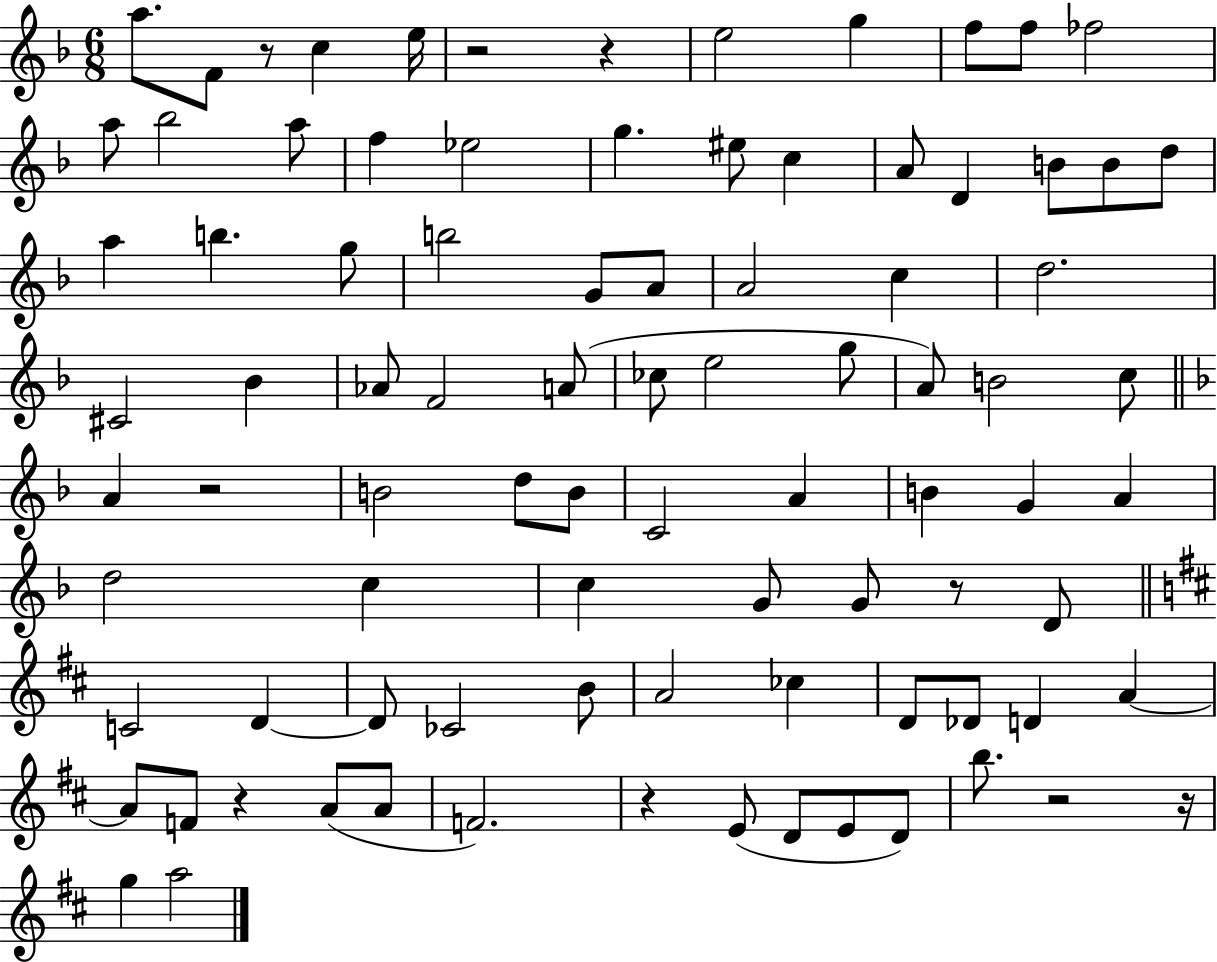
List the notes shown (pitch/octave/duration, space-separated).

A5/e. F4/e R/e C5/q E5/s R/h R/q E5/h G5/q F5/e F5/e Fb5/h A5/e Bb5/h A5/e F5/q Eb5/h G5/q. E#5/e C5/q A4/e D4/q B4/e B4/e D5/e A5/q B5/q. G5/e B5/h G4/e A4/e A4/h C5/q D5/h. C#4/h Bb4/q Ab4/e F4/h A4/e Cb5/e E5/h G5/e A4/e B4/h C5/e A4/q R/h B4/h D5/e B4/e C4/h A4/q B4/q G4/q A4/q D5/h C5/q C5/q G4/e G4/e R/e D4/e C4/h D4/q D4/e Cb4/h B4/e A4/h Cb5/q D4/e Db4/e D4/q A4/q A4/e F4/e R/q A4/e A4/e F4/h. R/q E4/e D4/e E4/e D4/e B5/e. R/h R/s G5/q A5/h